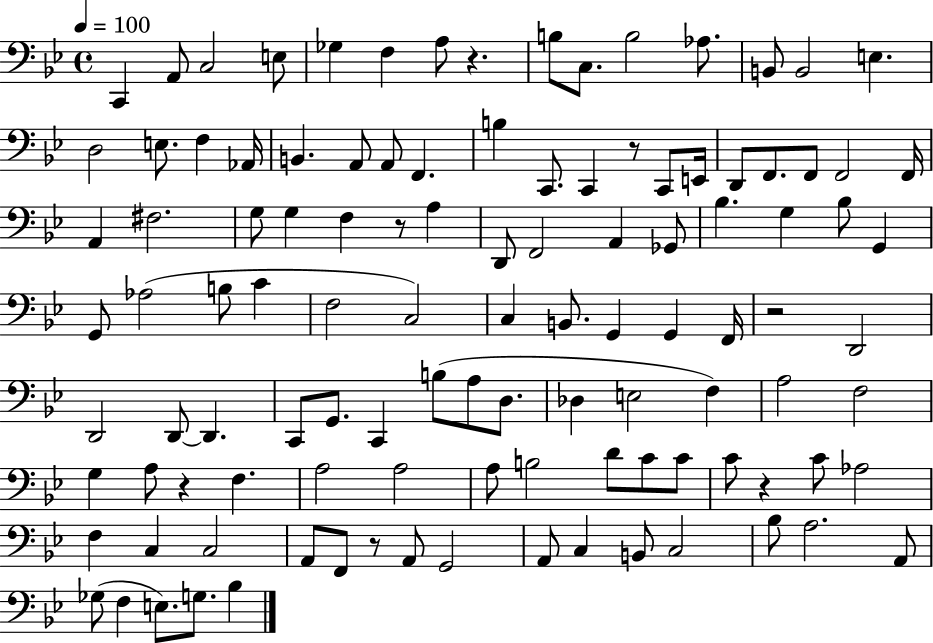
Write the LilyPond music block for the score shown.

{
  \clef bass
  \time 4/4
  \defaultTimeSignature
  \key bes \major
  \tempo 4 = 100
  c,4 a,8 c2 e8 | ges4 f4 a8 r4. | b8 c8. b2 aes8. | b,8 b,2 e4. | \break d2 e8. f4 aes,16 | b,4. a,8 a,8 f,4. | b4 c,8. c,4 r8 c,8 e,16 | d,8 f,8. f,8 f,2 f,16 | \break a,4 fis2. | g8 g4 f4 r8 a4 | d,8 f,2 a,4 ges,8 | bes4. g4 bes8 g,4 | \break g,8 aes2( b8 c'4 | f2 c2) | c4 b,8. g,4 g,4 f,16 | r2 d,2 | \break d,2 d,8~ d,4. | c,8 g,8. c,4 b8( a8 d8. | des4 e2 f4) | a2 f2 | \break g4 a8 r4 f4. | a2 a2 | a8 b2 d'8 c'8 c'8 | c'8 r4 c'8 aes2 | \break f4 c4 c2 | a,8 f,8 r8 a,8 g,2 | a,8 c4 b,8 c2 | bes8 a2. a,8 | \break ges8( f4 e8.) g8. bes4 | \bar "|."
}